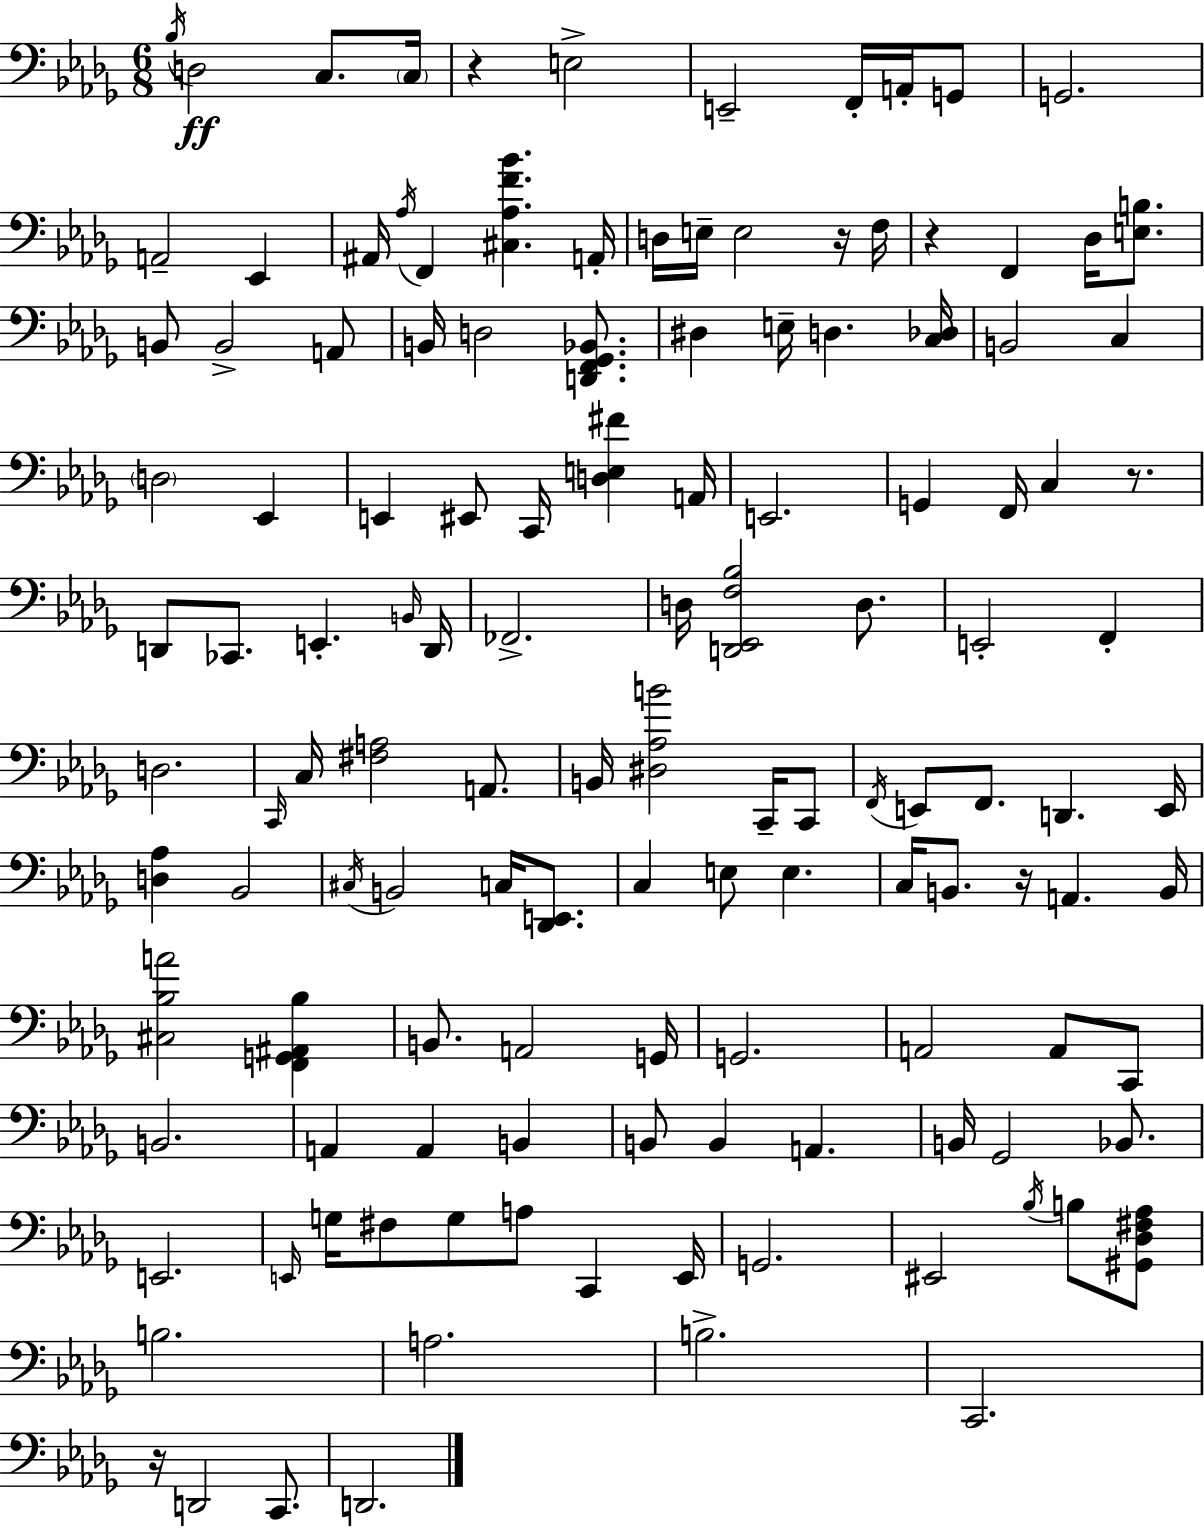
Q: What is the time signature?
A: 6/8